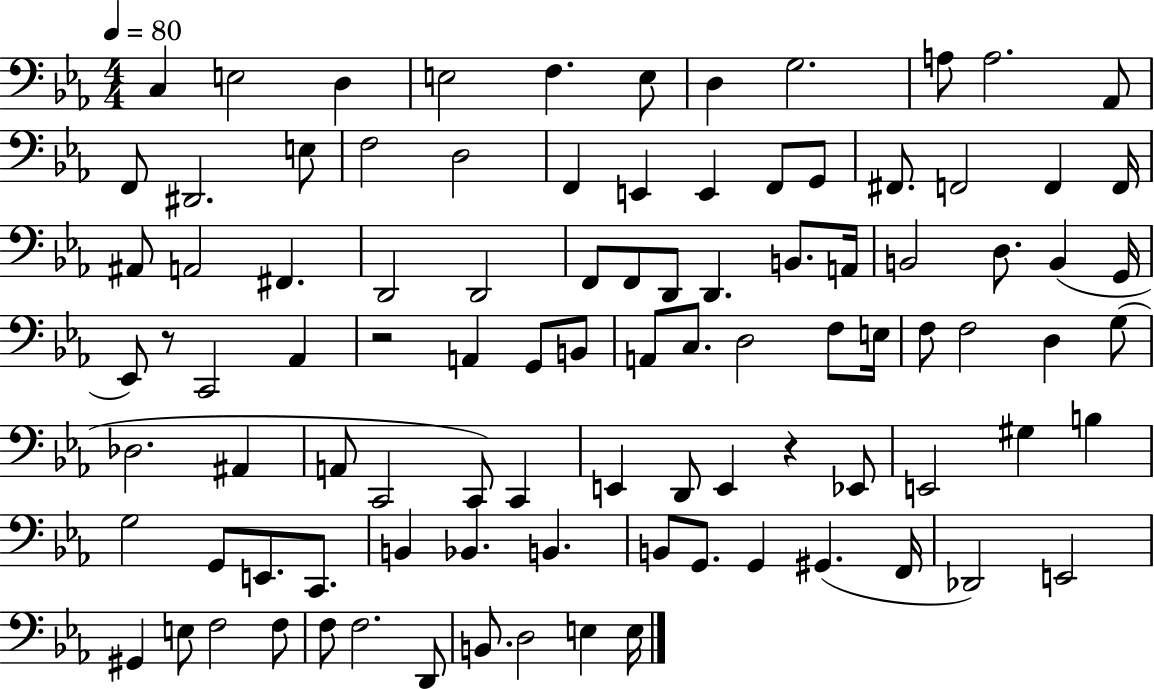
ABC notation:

X:1
T:
M:4/4
L:1/8
Q:1/4=80
K:Eb clef=bass
C,2 =E,4 D,2 | =E,4 F,3 =E, | D,2 G,6 | =A, =A,6 _A,, |
F,, ^D,,6 =E, | F,4 D,4 | F,,2 =E,,2 =E,,2 F,, G,, | ^F,,3/2 =F,,4 =F,,2 =F,,/2 |
^A,, =A,,4 ^F,,3 | D,,4 D,,4 | F,, F,, D,, D,,3 =B,,3/2 =A,,/2 | =B,,4 D,3/2 (=B,,2 G,,/2 |
E,,) z C,,4 A,,2 | z4 =A,,2 G,, =B,, | =A,, C,3/2 D,4 F, =E,/2 | F, F,4 D,2 (G, |
_D,6 ^A,,2 | =A,, C,,4 C,,) C,,2 | =E,,2 D,, =E,,2 z2 _E,, | =E,,4 ^G,2 =B,2 |
G,4 G,, =E,,3/2 C,,3/2 | =B,,2 _B,,3 =B,,3 | =B,, G,,3/2 G,,2 (^G,,3 F,,/2 | _D,,4) =E,,4 |
^G,,2 =E, F,4 F, | F, F,6 D,, | =B,,3/2 D,4 =E,2 =E,/2 |]